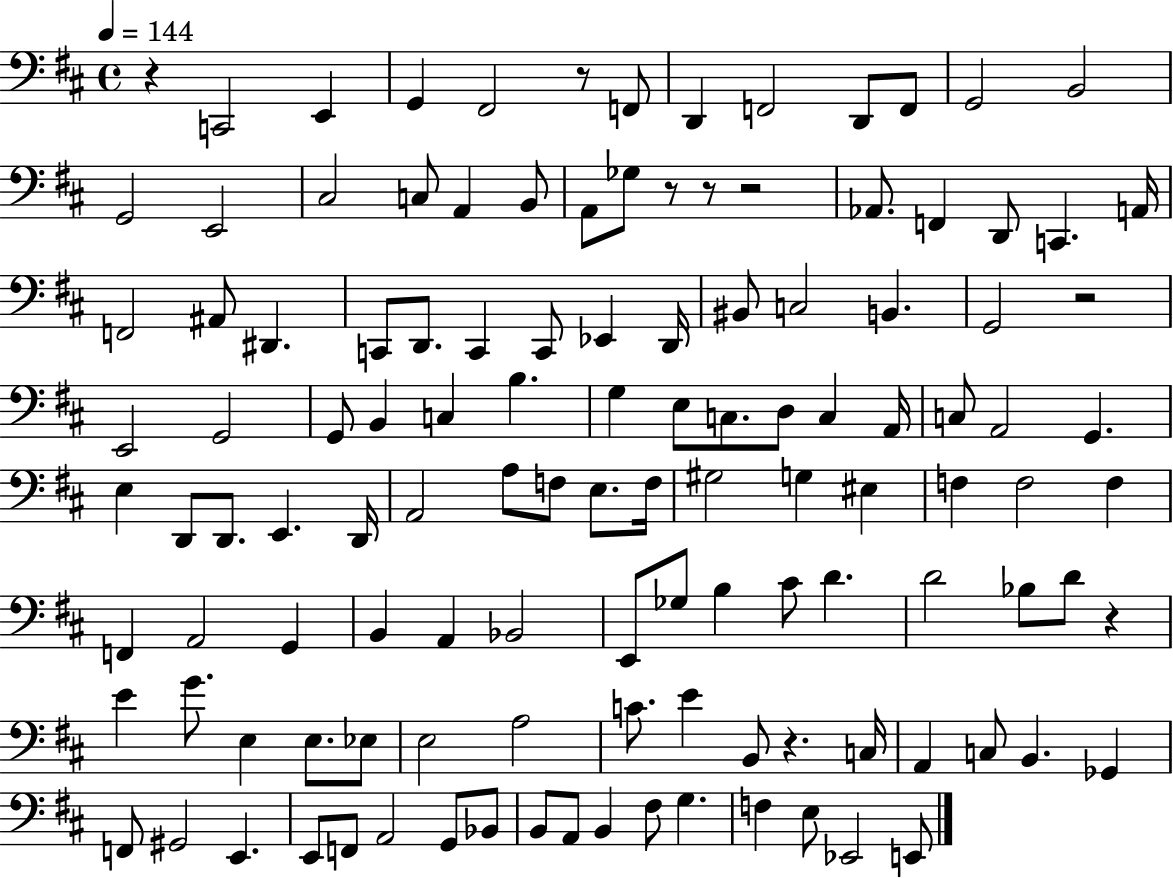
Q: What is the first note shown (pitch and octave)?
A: C2